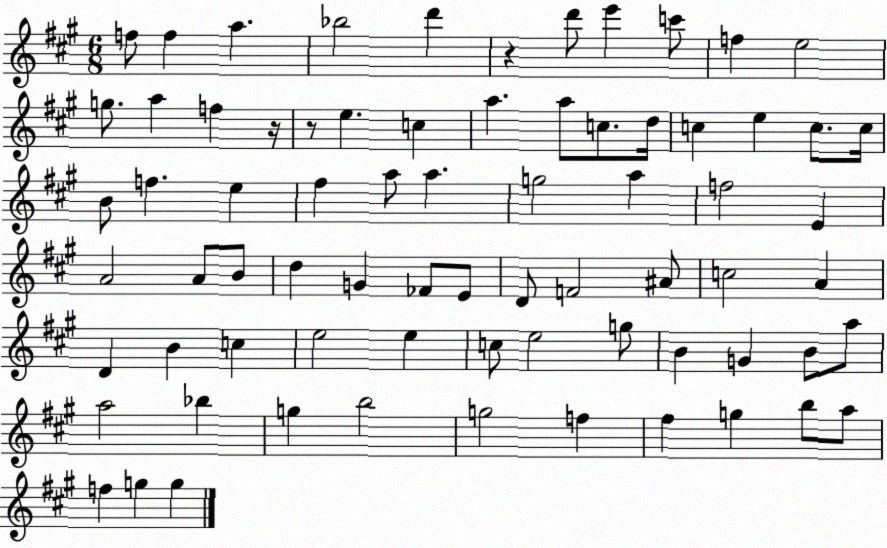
X:1
T:
M:6/8
L:1/8
K:A
=f =f2 a3 | _b4 d'2 | z2 d' e'2 =c' | =f2 e4 |
=g3/2 a2 =f2 z/2 | z e3 =c2 | a3 a =c3/2 d/2 | =c2 e2 =c3/2 =c/2 |
B =f3 e2 | f2 a a3 | =g4 a2 | =f4 E2 |
A4 A B | d2 =G2 _F E | D =F4 ^A | =c4 A2 |
D2 B2 =c2 | e4 e2 | =c e4 =g | B2 =G2 B a |
a4 _b2 | =g2 b4 | =g4 =f2 | f2 =g2 b a |
=f2 =g2 =g2 |]